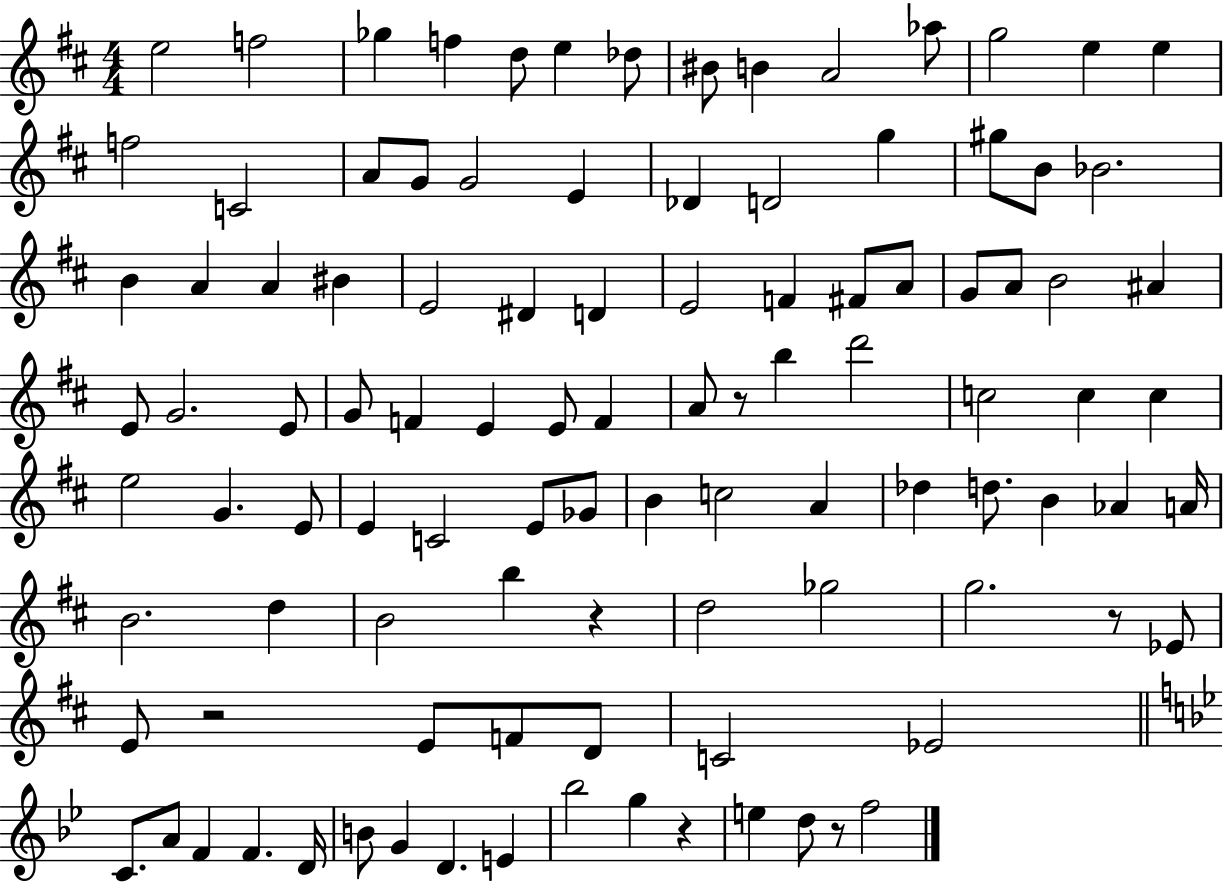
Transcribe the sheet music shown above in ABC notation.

X:1
T:
M:4/4
L:1/8
K:D
e4 =f4 | _g2 =f2 d e2 _d | ^B =B2 A4 _a | g4 e2 e2 |
=f4 =C4 | A G G4 E2 | _D2 =D4 g2 | ^g B _B6 |
B2 A2 A2 ^B2 | E4 ^D2 =D2 | E4 =F2 ^F A | G A B4 ^A2 |
E G6 E | G =F2 E2 E =F2 | A z b2 d'4 | =c4 =c2 =c2 |
e4 G3 E | E2 =C4 E _G | B2 =c4 A2 | _d2 =d3/2 B2 _A2 =A/2 |
B6 d2 | B4 b2 z2 | d4 _g4 | g6 z _E |
E z4 E =F D | =C4 _E4 ||
K:Gm
C3/2 A F2 F3 D/2 | =B G2 D3 =E2 | b4 g2 z2 | =e2 d z f4 |]